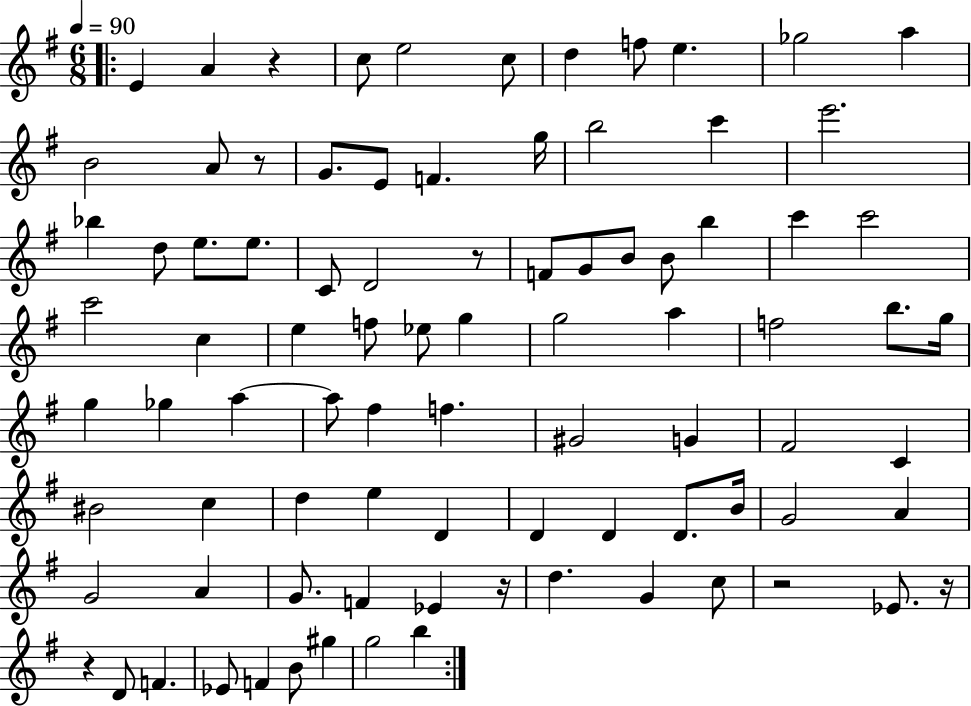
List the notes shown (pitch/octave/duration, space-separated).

E4/q A4/q R/q C5/e E5/h C5/e D5/q F5/e E5/q. Gb5/h A5/q B4/h A4/e R/e G4/e. E4/e F4/q. G5/s B5/h C6/q E6/h. Bb5/q D5/e E5/e. E5/e. C4/e D4/h R/e F4/e G4/e B4/e B4/e B5/q C6/q C6/h C6/h C5/q E5/q F5/e Eb5/e G5/q G5/h A5/q F5/h B5/e. G5/s G5/q Gb5/q A5/q A5/e F#5/q F5/q. G#4/h G4/q F#4/h C4/q B#4/h C5/q D5/q E5/q D4/q D4/q D4/q D4/e. B4/s G4/h A4/q G4/h A4/q G4/e. F4/q Eb4/q R/s D5/q. G4/q C5/e R/h Eb4/e. R/s R/q D4/e F4/q. Eb4/e F4/q B4/e G#5/q G5/h B5/q